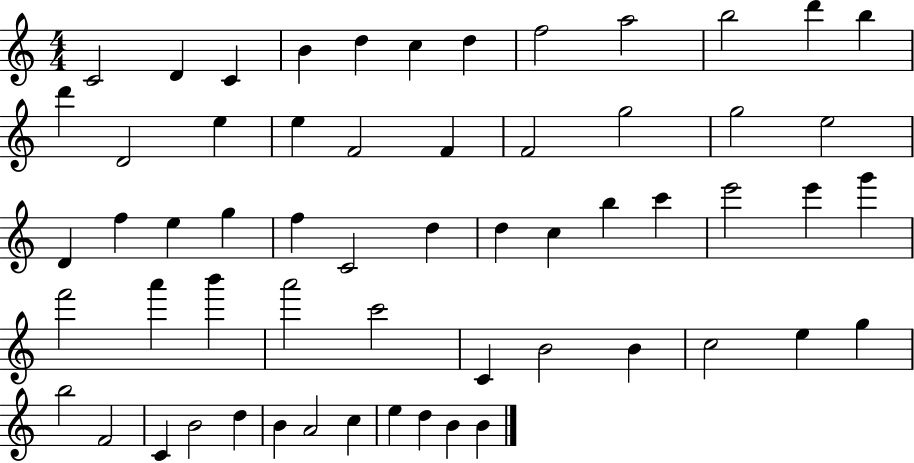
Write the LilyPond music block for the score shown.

{
  \clef treble
  \numericTimeSignature
  \time 4/4
  \key c \major
  c'2 d'4 c'4 | b'4 d''4 c''4 d''4 | f''2 a''2 | b''2 d'''4 b''4 | \break d'''4 d'2 e''4 | e''4 f'2 f'4 | f'2 g''2 | g''2 e''2 | \break d'4 f''4 e''4 g''4 | f''4 c'2 d''4 | d''4 c''4 b''4 c'''4 | e'''2 e'''4 g'''4 | \break f'''2 a'''4 b'''4 | a'''2 c'''2 | c'4 b'2 b'4 | c''2 e''4 g''4 | \break b''2 f'2 | c'4 b'2 d''4 | b'4 a'2 c''4 | e''4 d''4 b'4 b'4 | \break \bar "|."
}